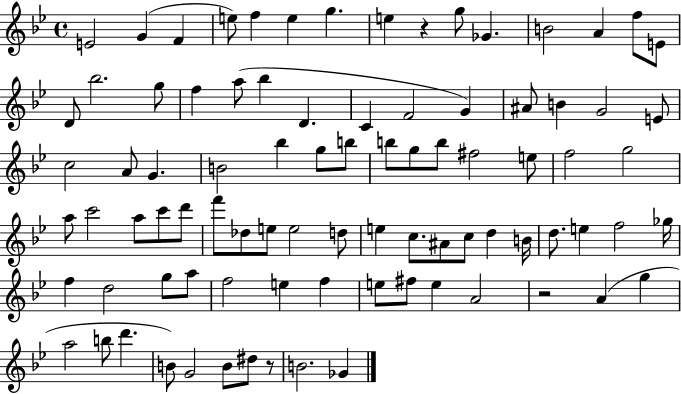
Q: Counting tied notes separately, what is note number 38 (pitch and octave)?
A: B5